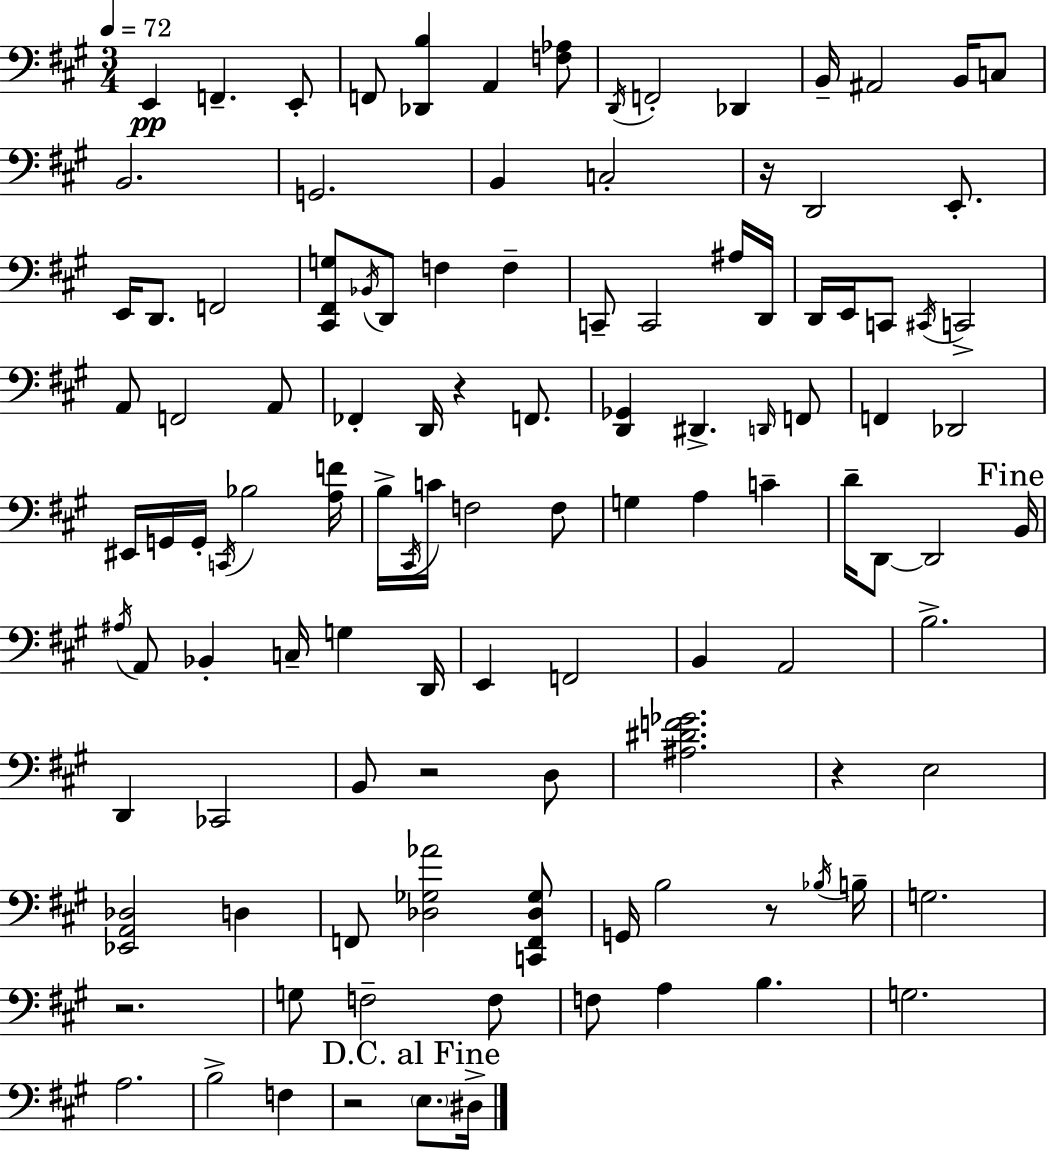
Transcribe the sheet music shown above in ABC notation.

X:1
T:
M:3/4
L:1/8
Q:1/4=72
K:A clef=bass
!pp!E,,2 !tenuto!=F,,3 .E,, | =F,, [_D,,B,]2 A,,2 [=F,_A,] | {/D,,/2} .=F,,4 _D,,2 | !tenuto!B,,/2 ^A,,4 B,,/2 =C, |
B,,6 | =G,,6 | B,,2 .=C,4 | z/2 D,,4 .E,,3/2 |
E,,/2 D,,3/2 =F,,4 | [C,,F,,=G,] {/_B,,/2} D,, =F,2 !tenuto!=F,2 | !tenuto!=C,, =C,,4 ^A,/2 D,,/2 | D,,/2 E,,/2 =C,, {/^C,,/2} !accent!=C,,4 |
A,, =F,,4 A,, | ._F,,2 D,,/2 z2 =F,,3/2 | [D,,_G,,]2 !accent!^D,,3 {=D,,/2} =F,, | =F,,2 _D,,4 |
^E,,/2 =G,,/2 .=G,,/2 {/=C,,/2} _B,4 [A,=F]/2 | !accent!B,/2 {/C,,/2} =C/2 =F,4 =F, | =G,2 A,2 !tenuto!=C2 | !tenuto!D/2 D,,- D,,4 B,,/2 "^Fine"|
{/^A,/2} =A,, ._B,,2 !tenuto!=C,/2 =G,2 D,,/2 | E,,2 =F,,4 | B,,2 A,,4 | !accent!B,6 |
D,,2 _C,,4 | B,, z4 D, | [^A,^D=F_G]6 | z2 E,4 |
[_E,,A,,_D,]4 =D,2 | =F,, [_D,_G,_A]4 [=C,,=F,,_D,_G,] | =G,,/2 B,4 z {/_B,/2} !tenuto!=B,/2 | =G,6 |
z6 | =G, !tenuto!=F,4 =F, | =F, A,2 B,3 | =G,6 |
A,6 | !accent!B,4 =F,2 | z4 E,3/2 !accent!^D,/2 "^D.C. al Fine"|]